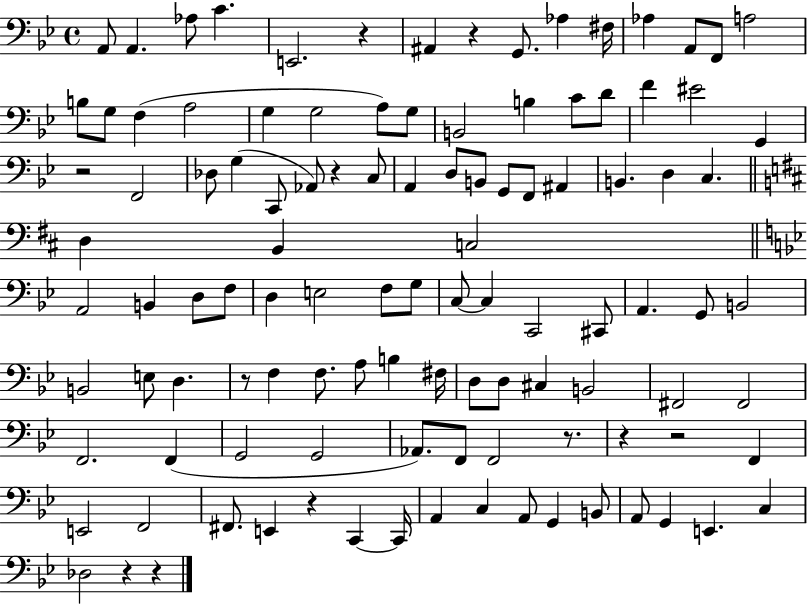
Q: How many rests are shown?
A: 11